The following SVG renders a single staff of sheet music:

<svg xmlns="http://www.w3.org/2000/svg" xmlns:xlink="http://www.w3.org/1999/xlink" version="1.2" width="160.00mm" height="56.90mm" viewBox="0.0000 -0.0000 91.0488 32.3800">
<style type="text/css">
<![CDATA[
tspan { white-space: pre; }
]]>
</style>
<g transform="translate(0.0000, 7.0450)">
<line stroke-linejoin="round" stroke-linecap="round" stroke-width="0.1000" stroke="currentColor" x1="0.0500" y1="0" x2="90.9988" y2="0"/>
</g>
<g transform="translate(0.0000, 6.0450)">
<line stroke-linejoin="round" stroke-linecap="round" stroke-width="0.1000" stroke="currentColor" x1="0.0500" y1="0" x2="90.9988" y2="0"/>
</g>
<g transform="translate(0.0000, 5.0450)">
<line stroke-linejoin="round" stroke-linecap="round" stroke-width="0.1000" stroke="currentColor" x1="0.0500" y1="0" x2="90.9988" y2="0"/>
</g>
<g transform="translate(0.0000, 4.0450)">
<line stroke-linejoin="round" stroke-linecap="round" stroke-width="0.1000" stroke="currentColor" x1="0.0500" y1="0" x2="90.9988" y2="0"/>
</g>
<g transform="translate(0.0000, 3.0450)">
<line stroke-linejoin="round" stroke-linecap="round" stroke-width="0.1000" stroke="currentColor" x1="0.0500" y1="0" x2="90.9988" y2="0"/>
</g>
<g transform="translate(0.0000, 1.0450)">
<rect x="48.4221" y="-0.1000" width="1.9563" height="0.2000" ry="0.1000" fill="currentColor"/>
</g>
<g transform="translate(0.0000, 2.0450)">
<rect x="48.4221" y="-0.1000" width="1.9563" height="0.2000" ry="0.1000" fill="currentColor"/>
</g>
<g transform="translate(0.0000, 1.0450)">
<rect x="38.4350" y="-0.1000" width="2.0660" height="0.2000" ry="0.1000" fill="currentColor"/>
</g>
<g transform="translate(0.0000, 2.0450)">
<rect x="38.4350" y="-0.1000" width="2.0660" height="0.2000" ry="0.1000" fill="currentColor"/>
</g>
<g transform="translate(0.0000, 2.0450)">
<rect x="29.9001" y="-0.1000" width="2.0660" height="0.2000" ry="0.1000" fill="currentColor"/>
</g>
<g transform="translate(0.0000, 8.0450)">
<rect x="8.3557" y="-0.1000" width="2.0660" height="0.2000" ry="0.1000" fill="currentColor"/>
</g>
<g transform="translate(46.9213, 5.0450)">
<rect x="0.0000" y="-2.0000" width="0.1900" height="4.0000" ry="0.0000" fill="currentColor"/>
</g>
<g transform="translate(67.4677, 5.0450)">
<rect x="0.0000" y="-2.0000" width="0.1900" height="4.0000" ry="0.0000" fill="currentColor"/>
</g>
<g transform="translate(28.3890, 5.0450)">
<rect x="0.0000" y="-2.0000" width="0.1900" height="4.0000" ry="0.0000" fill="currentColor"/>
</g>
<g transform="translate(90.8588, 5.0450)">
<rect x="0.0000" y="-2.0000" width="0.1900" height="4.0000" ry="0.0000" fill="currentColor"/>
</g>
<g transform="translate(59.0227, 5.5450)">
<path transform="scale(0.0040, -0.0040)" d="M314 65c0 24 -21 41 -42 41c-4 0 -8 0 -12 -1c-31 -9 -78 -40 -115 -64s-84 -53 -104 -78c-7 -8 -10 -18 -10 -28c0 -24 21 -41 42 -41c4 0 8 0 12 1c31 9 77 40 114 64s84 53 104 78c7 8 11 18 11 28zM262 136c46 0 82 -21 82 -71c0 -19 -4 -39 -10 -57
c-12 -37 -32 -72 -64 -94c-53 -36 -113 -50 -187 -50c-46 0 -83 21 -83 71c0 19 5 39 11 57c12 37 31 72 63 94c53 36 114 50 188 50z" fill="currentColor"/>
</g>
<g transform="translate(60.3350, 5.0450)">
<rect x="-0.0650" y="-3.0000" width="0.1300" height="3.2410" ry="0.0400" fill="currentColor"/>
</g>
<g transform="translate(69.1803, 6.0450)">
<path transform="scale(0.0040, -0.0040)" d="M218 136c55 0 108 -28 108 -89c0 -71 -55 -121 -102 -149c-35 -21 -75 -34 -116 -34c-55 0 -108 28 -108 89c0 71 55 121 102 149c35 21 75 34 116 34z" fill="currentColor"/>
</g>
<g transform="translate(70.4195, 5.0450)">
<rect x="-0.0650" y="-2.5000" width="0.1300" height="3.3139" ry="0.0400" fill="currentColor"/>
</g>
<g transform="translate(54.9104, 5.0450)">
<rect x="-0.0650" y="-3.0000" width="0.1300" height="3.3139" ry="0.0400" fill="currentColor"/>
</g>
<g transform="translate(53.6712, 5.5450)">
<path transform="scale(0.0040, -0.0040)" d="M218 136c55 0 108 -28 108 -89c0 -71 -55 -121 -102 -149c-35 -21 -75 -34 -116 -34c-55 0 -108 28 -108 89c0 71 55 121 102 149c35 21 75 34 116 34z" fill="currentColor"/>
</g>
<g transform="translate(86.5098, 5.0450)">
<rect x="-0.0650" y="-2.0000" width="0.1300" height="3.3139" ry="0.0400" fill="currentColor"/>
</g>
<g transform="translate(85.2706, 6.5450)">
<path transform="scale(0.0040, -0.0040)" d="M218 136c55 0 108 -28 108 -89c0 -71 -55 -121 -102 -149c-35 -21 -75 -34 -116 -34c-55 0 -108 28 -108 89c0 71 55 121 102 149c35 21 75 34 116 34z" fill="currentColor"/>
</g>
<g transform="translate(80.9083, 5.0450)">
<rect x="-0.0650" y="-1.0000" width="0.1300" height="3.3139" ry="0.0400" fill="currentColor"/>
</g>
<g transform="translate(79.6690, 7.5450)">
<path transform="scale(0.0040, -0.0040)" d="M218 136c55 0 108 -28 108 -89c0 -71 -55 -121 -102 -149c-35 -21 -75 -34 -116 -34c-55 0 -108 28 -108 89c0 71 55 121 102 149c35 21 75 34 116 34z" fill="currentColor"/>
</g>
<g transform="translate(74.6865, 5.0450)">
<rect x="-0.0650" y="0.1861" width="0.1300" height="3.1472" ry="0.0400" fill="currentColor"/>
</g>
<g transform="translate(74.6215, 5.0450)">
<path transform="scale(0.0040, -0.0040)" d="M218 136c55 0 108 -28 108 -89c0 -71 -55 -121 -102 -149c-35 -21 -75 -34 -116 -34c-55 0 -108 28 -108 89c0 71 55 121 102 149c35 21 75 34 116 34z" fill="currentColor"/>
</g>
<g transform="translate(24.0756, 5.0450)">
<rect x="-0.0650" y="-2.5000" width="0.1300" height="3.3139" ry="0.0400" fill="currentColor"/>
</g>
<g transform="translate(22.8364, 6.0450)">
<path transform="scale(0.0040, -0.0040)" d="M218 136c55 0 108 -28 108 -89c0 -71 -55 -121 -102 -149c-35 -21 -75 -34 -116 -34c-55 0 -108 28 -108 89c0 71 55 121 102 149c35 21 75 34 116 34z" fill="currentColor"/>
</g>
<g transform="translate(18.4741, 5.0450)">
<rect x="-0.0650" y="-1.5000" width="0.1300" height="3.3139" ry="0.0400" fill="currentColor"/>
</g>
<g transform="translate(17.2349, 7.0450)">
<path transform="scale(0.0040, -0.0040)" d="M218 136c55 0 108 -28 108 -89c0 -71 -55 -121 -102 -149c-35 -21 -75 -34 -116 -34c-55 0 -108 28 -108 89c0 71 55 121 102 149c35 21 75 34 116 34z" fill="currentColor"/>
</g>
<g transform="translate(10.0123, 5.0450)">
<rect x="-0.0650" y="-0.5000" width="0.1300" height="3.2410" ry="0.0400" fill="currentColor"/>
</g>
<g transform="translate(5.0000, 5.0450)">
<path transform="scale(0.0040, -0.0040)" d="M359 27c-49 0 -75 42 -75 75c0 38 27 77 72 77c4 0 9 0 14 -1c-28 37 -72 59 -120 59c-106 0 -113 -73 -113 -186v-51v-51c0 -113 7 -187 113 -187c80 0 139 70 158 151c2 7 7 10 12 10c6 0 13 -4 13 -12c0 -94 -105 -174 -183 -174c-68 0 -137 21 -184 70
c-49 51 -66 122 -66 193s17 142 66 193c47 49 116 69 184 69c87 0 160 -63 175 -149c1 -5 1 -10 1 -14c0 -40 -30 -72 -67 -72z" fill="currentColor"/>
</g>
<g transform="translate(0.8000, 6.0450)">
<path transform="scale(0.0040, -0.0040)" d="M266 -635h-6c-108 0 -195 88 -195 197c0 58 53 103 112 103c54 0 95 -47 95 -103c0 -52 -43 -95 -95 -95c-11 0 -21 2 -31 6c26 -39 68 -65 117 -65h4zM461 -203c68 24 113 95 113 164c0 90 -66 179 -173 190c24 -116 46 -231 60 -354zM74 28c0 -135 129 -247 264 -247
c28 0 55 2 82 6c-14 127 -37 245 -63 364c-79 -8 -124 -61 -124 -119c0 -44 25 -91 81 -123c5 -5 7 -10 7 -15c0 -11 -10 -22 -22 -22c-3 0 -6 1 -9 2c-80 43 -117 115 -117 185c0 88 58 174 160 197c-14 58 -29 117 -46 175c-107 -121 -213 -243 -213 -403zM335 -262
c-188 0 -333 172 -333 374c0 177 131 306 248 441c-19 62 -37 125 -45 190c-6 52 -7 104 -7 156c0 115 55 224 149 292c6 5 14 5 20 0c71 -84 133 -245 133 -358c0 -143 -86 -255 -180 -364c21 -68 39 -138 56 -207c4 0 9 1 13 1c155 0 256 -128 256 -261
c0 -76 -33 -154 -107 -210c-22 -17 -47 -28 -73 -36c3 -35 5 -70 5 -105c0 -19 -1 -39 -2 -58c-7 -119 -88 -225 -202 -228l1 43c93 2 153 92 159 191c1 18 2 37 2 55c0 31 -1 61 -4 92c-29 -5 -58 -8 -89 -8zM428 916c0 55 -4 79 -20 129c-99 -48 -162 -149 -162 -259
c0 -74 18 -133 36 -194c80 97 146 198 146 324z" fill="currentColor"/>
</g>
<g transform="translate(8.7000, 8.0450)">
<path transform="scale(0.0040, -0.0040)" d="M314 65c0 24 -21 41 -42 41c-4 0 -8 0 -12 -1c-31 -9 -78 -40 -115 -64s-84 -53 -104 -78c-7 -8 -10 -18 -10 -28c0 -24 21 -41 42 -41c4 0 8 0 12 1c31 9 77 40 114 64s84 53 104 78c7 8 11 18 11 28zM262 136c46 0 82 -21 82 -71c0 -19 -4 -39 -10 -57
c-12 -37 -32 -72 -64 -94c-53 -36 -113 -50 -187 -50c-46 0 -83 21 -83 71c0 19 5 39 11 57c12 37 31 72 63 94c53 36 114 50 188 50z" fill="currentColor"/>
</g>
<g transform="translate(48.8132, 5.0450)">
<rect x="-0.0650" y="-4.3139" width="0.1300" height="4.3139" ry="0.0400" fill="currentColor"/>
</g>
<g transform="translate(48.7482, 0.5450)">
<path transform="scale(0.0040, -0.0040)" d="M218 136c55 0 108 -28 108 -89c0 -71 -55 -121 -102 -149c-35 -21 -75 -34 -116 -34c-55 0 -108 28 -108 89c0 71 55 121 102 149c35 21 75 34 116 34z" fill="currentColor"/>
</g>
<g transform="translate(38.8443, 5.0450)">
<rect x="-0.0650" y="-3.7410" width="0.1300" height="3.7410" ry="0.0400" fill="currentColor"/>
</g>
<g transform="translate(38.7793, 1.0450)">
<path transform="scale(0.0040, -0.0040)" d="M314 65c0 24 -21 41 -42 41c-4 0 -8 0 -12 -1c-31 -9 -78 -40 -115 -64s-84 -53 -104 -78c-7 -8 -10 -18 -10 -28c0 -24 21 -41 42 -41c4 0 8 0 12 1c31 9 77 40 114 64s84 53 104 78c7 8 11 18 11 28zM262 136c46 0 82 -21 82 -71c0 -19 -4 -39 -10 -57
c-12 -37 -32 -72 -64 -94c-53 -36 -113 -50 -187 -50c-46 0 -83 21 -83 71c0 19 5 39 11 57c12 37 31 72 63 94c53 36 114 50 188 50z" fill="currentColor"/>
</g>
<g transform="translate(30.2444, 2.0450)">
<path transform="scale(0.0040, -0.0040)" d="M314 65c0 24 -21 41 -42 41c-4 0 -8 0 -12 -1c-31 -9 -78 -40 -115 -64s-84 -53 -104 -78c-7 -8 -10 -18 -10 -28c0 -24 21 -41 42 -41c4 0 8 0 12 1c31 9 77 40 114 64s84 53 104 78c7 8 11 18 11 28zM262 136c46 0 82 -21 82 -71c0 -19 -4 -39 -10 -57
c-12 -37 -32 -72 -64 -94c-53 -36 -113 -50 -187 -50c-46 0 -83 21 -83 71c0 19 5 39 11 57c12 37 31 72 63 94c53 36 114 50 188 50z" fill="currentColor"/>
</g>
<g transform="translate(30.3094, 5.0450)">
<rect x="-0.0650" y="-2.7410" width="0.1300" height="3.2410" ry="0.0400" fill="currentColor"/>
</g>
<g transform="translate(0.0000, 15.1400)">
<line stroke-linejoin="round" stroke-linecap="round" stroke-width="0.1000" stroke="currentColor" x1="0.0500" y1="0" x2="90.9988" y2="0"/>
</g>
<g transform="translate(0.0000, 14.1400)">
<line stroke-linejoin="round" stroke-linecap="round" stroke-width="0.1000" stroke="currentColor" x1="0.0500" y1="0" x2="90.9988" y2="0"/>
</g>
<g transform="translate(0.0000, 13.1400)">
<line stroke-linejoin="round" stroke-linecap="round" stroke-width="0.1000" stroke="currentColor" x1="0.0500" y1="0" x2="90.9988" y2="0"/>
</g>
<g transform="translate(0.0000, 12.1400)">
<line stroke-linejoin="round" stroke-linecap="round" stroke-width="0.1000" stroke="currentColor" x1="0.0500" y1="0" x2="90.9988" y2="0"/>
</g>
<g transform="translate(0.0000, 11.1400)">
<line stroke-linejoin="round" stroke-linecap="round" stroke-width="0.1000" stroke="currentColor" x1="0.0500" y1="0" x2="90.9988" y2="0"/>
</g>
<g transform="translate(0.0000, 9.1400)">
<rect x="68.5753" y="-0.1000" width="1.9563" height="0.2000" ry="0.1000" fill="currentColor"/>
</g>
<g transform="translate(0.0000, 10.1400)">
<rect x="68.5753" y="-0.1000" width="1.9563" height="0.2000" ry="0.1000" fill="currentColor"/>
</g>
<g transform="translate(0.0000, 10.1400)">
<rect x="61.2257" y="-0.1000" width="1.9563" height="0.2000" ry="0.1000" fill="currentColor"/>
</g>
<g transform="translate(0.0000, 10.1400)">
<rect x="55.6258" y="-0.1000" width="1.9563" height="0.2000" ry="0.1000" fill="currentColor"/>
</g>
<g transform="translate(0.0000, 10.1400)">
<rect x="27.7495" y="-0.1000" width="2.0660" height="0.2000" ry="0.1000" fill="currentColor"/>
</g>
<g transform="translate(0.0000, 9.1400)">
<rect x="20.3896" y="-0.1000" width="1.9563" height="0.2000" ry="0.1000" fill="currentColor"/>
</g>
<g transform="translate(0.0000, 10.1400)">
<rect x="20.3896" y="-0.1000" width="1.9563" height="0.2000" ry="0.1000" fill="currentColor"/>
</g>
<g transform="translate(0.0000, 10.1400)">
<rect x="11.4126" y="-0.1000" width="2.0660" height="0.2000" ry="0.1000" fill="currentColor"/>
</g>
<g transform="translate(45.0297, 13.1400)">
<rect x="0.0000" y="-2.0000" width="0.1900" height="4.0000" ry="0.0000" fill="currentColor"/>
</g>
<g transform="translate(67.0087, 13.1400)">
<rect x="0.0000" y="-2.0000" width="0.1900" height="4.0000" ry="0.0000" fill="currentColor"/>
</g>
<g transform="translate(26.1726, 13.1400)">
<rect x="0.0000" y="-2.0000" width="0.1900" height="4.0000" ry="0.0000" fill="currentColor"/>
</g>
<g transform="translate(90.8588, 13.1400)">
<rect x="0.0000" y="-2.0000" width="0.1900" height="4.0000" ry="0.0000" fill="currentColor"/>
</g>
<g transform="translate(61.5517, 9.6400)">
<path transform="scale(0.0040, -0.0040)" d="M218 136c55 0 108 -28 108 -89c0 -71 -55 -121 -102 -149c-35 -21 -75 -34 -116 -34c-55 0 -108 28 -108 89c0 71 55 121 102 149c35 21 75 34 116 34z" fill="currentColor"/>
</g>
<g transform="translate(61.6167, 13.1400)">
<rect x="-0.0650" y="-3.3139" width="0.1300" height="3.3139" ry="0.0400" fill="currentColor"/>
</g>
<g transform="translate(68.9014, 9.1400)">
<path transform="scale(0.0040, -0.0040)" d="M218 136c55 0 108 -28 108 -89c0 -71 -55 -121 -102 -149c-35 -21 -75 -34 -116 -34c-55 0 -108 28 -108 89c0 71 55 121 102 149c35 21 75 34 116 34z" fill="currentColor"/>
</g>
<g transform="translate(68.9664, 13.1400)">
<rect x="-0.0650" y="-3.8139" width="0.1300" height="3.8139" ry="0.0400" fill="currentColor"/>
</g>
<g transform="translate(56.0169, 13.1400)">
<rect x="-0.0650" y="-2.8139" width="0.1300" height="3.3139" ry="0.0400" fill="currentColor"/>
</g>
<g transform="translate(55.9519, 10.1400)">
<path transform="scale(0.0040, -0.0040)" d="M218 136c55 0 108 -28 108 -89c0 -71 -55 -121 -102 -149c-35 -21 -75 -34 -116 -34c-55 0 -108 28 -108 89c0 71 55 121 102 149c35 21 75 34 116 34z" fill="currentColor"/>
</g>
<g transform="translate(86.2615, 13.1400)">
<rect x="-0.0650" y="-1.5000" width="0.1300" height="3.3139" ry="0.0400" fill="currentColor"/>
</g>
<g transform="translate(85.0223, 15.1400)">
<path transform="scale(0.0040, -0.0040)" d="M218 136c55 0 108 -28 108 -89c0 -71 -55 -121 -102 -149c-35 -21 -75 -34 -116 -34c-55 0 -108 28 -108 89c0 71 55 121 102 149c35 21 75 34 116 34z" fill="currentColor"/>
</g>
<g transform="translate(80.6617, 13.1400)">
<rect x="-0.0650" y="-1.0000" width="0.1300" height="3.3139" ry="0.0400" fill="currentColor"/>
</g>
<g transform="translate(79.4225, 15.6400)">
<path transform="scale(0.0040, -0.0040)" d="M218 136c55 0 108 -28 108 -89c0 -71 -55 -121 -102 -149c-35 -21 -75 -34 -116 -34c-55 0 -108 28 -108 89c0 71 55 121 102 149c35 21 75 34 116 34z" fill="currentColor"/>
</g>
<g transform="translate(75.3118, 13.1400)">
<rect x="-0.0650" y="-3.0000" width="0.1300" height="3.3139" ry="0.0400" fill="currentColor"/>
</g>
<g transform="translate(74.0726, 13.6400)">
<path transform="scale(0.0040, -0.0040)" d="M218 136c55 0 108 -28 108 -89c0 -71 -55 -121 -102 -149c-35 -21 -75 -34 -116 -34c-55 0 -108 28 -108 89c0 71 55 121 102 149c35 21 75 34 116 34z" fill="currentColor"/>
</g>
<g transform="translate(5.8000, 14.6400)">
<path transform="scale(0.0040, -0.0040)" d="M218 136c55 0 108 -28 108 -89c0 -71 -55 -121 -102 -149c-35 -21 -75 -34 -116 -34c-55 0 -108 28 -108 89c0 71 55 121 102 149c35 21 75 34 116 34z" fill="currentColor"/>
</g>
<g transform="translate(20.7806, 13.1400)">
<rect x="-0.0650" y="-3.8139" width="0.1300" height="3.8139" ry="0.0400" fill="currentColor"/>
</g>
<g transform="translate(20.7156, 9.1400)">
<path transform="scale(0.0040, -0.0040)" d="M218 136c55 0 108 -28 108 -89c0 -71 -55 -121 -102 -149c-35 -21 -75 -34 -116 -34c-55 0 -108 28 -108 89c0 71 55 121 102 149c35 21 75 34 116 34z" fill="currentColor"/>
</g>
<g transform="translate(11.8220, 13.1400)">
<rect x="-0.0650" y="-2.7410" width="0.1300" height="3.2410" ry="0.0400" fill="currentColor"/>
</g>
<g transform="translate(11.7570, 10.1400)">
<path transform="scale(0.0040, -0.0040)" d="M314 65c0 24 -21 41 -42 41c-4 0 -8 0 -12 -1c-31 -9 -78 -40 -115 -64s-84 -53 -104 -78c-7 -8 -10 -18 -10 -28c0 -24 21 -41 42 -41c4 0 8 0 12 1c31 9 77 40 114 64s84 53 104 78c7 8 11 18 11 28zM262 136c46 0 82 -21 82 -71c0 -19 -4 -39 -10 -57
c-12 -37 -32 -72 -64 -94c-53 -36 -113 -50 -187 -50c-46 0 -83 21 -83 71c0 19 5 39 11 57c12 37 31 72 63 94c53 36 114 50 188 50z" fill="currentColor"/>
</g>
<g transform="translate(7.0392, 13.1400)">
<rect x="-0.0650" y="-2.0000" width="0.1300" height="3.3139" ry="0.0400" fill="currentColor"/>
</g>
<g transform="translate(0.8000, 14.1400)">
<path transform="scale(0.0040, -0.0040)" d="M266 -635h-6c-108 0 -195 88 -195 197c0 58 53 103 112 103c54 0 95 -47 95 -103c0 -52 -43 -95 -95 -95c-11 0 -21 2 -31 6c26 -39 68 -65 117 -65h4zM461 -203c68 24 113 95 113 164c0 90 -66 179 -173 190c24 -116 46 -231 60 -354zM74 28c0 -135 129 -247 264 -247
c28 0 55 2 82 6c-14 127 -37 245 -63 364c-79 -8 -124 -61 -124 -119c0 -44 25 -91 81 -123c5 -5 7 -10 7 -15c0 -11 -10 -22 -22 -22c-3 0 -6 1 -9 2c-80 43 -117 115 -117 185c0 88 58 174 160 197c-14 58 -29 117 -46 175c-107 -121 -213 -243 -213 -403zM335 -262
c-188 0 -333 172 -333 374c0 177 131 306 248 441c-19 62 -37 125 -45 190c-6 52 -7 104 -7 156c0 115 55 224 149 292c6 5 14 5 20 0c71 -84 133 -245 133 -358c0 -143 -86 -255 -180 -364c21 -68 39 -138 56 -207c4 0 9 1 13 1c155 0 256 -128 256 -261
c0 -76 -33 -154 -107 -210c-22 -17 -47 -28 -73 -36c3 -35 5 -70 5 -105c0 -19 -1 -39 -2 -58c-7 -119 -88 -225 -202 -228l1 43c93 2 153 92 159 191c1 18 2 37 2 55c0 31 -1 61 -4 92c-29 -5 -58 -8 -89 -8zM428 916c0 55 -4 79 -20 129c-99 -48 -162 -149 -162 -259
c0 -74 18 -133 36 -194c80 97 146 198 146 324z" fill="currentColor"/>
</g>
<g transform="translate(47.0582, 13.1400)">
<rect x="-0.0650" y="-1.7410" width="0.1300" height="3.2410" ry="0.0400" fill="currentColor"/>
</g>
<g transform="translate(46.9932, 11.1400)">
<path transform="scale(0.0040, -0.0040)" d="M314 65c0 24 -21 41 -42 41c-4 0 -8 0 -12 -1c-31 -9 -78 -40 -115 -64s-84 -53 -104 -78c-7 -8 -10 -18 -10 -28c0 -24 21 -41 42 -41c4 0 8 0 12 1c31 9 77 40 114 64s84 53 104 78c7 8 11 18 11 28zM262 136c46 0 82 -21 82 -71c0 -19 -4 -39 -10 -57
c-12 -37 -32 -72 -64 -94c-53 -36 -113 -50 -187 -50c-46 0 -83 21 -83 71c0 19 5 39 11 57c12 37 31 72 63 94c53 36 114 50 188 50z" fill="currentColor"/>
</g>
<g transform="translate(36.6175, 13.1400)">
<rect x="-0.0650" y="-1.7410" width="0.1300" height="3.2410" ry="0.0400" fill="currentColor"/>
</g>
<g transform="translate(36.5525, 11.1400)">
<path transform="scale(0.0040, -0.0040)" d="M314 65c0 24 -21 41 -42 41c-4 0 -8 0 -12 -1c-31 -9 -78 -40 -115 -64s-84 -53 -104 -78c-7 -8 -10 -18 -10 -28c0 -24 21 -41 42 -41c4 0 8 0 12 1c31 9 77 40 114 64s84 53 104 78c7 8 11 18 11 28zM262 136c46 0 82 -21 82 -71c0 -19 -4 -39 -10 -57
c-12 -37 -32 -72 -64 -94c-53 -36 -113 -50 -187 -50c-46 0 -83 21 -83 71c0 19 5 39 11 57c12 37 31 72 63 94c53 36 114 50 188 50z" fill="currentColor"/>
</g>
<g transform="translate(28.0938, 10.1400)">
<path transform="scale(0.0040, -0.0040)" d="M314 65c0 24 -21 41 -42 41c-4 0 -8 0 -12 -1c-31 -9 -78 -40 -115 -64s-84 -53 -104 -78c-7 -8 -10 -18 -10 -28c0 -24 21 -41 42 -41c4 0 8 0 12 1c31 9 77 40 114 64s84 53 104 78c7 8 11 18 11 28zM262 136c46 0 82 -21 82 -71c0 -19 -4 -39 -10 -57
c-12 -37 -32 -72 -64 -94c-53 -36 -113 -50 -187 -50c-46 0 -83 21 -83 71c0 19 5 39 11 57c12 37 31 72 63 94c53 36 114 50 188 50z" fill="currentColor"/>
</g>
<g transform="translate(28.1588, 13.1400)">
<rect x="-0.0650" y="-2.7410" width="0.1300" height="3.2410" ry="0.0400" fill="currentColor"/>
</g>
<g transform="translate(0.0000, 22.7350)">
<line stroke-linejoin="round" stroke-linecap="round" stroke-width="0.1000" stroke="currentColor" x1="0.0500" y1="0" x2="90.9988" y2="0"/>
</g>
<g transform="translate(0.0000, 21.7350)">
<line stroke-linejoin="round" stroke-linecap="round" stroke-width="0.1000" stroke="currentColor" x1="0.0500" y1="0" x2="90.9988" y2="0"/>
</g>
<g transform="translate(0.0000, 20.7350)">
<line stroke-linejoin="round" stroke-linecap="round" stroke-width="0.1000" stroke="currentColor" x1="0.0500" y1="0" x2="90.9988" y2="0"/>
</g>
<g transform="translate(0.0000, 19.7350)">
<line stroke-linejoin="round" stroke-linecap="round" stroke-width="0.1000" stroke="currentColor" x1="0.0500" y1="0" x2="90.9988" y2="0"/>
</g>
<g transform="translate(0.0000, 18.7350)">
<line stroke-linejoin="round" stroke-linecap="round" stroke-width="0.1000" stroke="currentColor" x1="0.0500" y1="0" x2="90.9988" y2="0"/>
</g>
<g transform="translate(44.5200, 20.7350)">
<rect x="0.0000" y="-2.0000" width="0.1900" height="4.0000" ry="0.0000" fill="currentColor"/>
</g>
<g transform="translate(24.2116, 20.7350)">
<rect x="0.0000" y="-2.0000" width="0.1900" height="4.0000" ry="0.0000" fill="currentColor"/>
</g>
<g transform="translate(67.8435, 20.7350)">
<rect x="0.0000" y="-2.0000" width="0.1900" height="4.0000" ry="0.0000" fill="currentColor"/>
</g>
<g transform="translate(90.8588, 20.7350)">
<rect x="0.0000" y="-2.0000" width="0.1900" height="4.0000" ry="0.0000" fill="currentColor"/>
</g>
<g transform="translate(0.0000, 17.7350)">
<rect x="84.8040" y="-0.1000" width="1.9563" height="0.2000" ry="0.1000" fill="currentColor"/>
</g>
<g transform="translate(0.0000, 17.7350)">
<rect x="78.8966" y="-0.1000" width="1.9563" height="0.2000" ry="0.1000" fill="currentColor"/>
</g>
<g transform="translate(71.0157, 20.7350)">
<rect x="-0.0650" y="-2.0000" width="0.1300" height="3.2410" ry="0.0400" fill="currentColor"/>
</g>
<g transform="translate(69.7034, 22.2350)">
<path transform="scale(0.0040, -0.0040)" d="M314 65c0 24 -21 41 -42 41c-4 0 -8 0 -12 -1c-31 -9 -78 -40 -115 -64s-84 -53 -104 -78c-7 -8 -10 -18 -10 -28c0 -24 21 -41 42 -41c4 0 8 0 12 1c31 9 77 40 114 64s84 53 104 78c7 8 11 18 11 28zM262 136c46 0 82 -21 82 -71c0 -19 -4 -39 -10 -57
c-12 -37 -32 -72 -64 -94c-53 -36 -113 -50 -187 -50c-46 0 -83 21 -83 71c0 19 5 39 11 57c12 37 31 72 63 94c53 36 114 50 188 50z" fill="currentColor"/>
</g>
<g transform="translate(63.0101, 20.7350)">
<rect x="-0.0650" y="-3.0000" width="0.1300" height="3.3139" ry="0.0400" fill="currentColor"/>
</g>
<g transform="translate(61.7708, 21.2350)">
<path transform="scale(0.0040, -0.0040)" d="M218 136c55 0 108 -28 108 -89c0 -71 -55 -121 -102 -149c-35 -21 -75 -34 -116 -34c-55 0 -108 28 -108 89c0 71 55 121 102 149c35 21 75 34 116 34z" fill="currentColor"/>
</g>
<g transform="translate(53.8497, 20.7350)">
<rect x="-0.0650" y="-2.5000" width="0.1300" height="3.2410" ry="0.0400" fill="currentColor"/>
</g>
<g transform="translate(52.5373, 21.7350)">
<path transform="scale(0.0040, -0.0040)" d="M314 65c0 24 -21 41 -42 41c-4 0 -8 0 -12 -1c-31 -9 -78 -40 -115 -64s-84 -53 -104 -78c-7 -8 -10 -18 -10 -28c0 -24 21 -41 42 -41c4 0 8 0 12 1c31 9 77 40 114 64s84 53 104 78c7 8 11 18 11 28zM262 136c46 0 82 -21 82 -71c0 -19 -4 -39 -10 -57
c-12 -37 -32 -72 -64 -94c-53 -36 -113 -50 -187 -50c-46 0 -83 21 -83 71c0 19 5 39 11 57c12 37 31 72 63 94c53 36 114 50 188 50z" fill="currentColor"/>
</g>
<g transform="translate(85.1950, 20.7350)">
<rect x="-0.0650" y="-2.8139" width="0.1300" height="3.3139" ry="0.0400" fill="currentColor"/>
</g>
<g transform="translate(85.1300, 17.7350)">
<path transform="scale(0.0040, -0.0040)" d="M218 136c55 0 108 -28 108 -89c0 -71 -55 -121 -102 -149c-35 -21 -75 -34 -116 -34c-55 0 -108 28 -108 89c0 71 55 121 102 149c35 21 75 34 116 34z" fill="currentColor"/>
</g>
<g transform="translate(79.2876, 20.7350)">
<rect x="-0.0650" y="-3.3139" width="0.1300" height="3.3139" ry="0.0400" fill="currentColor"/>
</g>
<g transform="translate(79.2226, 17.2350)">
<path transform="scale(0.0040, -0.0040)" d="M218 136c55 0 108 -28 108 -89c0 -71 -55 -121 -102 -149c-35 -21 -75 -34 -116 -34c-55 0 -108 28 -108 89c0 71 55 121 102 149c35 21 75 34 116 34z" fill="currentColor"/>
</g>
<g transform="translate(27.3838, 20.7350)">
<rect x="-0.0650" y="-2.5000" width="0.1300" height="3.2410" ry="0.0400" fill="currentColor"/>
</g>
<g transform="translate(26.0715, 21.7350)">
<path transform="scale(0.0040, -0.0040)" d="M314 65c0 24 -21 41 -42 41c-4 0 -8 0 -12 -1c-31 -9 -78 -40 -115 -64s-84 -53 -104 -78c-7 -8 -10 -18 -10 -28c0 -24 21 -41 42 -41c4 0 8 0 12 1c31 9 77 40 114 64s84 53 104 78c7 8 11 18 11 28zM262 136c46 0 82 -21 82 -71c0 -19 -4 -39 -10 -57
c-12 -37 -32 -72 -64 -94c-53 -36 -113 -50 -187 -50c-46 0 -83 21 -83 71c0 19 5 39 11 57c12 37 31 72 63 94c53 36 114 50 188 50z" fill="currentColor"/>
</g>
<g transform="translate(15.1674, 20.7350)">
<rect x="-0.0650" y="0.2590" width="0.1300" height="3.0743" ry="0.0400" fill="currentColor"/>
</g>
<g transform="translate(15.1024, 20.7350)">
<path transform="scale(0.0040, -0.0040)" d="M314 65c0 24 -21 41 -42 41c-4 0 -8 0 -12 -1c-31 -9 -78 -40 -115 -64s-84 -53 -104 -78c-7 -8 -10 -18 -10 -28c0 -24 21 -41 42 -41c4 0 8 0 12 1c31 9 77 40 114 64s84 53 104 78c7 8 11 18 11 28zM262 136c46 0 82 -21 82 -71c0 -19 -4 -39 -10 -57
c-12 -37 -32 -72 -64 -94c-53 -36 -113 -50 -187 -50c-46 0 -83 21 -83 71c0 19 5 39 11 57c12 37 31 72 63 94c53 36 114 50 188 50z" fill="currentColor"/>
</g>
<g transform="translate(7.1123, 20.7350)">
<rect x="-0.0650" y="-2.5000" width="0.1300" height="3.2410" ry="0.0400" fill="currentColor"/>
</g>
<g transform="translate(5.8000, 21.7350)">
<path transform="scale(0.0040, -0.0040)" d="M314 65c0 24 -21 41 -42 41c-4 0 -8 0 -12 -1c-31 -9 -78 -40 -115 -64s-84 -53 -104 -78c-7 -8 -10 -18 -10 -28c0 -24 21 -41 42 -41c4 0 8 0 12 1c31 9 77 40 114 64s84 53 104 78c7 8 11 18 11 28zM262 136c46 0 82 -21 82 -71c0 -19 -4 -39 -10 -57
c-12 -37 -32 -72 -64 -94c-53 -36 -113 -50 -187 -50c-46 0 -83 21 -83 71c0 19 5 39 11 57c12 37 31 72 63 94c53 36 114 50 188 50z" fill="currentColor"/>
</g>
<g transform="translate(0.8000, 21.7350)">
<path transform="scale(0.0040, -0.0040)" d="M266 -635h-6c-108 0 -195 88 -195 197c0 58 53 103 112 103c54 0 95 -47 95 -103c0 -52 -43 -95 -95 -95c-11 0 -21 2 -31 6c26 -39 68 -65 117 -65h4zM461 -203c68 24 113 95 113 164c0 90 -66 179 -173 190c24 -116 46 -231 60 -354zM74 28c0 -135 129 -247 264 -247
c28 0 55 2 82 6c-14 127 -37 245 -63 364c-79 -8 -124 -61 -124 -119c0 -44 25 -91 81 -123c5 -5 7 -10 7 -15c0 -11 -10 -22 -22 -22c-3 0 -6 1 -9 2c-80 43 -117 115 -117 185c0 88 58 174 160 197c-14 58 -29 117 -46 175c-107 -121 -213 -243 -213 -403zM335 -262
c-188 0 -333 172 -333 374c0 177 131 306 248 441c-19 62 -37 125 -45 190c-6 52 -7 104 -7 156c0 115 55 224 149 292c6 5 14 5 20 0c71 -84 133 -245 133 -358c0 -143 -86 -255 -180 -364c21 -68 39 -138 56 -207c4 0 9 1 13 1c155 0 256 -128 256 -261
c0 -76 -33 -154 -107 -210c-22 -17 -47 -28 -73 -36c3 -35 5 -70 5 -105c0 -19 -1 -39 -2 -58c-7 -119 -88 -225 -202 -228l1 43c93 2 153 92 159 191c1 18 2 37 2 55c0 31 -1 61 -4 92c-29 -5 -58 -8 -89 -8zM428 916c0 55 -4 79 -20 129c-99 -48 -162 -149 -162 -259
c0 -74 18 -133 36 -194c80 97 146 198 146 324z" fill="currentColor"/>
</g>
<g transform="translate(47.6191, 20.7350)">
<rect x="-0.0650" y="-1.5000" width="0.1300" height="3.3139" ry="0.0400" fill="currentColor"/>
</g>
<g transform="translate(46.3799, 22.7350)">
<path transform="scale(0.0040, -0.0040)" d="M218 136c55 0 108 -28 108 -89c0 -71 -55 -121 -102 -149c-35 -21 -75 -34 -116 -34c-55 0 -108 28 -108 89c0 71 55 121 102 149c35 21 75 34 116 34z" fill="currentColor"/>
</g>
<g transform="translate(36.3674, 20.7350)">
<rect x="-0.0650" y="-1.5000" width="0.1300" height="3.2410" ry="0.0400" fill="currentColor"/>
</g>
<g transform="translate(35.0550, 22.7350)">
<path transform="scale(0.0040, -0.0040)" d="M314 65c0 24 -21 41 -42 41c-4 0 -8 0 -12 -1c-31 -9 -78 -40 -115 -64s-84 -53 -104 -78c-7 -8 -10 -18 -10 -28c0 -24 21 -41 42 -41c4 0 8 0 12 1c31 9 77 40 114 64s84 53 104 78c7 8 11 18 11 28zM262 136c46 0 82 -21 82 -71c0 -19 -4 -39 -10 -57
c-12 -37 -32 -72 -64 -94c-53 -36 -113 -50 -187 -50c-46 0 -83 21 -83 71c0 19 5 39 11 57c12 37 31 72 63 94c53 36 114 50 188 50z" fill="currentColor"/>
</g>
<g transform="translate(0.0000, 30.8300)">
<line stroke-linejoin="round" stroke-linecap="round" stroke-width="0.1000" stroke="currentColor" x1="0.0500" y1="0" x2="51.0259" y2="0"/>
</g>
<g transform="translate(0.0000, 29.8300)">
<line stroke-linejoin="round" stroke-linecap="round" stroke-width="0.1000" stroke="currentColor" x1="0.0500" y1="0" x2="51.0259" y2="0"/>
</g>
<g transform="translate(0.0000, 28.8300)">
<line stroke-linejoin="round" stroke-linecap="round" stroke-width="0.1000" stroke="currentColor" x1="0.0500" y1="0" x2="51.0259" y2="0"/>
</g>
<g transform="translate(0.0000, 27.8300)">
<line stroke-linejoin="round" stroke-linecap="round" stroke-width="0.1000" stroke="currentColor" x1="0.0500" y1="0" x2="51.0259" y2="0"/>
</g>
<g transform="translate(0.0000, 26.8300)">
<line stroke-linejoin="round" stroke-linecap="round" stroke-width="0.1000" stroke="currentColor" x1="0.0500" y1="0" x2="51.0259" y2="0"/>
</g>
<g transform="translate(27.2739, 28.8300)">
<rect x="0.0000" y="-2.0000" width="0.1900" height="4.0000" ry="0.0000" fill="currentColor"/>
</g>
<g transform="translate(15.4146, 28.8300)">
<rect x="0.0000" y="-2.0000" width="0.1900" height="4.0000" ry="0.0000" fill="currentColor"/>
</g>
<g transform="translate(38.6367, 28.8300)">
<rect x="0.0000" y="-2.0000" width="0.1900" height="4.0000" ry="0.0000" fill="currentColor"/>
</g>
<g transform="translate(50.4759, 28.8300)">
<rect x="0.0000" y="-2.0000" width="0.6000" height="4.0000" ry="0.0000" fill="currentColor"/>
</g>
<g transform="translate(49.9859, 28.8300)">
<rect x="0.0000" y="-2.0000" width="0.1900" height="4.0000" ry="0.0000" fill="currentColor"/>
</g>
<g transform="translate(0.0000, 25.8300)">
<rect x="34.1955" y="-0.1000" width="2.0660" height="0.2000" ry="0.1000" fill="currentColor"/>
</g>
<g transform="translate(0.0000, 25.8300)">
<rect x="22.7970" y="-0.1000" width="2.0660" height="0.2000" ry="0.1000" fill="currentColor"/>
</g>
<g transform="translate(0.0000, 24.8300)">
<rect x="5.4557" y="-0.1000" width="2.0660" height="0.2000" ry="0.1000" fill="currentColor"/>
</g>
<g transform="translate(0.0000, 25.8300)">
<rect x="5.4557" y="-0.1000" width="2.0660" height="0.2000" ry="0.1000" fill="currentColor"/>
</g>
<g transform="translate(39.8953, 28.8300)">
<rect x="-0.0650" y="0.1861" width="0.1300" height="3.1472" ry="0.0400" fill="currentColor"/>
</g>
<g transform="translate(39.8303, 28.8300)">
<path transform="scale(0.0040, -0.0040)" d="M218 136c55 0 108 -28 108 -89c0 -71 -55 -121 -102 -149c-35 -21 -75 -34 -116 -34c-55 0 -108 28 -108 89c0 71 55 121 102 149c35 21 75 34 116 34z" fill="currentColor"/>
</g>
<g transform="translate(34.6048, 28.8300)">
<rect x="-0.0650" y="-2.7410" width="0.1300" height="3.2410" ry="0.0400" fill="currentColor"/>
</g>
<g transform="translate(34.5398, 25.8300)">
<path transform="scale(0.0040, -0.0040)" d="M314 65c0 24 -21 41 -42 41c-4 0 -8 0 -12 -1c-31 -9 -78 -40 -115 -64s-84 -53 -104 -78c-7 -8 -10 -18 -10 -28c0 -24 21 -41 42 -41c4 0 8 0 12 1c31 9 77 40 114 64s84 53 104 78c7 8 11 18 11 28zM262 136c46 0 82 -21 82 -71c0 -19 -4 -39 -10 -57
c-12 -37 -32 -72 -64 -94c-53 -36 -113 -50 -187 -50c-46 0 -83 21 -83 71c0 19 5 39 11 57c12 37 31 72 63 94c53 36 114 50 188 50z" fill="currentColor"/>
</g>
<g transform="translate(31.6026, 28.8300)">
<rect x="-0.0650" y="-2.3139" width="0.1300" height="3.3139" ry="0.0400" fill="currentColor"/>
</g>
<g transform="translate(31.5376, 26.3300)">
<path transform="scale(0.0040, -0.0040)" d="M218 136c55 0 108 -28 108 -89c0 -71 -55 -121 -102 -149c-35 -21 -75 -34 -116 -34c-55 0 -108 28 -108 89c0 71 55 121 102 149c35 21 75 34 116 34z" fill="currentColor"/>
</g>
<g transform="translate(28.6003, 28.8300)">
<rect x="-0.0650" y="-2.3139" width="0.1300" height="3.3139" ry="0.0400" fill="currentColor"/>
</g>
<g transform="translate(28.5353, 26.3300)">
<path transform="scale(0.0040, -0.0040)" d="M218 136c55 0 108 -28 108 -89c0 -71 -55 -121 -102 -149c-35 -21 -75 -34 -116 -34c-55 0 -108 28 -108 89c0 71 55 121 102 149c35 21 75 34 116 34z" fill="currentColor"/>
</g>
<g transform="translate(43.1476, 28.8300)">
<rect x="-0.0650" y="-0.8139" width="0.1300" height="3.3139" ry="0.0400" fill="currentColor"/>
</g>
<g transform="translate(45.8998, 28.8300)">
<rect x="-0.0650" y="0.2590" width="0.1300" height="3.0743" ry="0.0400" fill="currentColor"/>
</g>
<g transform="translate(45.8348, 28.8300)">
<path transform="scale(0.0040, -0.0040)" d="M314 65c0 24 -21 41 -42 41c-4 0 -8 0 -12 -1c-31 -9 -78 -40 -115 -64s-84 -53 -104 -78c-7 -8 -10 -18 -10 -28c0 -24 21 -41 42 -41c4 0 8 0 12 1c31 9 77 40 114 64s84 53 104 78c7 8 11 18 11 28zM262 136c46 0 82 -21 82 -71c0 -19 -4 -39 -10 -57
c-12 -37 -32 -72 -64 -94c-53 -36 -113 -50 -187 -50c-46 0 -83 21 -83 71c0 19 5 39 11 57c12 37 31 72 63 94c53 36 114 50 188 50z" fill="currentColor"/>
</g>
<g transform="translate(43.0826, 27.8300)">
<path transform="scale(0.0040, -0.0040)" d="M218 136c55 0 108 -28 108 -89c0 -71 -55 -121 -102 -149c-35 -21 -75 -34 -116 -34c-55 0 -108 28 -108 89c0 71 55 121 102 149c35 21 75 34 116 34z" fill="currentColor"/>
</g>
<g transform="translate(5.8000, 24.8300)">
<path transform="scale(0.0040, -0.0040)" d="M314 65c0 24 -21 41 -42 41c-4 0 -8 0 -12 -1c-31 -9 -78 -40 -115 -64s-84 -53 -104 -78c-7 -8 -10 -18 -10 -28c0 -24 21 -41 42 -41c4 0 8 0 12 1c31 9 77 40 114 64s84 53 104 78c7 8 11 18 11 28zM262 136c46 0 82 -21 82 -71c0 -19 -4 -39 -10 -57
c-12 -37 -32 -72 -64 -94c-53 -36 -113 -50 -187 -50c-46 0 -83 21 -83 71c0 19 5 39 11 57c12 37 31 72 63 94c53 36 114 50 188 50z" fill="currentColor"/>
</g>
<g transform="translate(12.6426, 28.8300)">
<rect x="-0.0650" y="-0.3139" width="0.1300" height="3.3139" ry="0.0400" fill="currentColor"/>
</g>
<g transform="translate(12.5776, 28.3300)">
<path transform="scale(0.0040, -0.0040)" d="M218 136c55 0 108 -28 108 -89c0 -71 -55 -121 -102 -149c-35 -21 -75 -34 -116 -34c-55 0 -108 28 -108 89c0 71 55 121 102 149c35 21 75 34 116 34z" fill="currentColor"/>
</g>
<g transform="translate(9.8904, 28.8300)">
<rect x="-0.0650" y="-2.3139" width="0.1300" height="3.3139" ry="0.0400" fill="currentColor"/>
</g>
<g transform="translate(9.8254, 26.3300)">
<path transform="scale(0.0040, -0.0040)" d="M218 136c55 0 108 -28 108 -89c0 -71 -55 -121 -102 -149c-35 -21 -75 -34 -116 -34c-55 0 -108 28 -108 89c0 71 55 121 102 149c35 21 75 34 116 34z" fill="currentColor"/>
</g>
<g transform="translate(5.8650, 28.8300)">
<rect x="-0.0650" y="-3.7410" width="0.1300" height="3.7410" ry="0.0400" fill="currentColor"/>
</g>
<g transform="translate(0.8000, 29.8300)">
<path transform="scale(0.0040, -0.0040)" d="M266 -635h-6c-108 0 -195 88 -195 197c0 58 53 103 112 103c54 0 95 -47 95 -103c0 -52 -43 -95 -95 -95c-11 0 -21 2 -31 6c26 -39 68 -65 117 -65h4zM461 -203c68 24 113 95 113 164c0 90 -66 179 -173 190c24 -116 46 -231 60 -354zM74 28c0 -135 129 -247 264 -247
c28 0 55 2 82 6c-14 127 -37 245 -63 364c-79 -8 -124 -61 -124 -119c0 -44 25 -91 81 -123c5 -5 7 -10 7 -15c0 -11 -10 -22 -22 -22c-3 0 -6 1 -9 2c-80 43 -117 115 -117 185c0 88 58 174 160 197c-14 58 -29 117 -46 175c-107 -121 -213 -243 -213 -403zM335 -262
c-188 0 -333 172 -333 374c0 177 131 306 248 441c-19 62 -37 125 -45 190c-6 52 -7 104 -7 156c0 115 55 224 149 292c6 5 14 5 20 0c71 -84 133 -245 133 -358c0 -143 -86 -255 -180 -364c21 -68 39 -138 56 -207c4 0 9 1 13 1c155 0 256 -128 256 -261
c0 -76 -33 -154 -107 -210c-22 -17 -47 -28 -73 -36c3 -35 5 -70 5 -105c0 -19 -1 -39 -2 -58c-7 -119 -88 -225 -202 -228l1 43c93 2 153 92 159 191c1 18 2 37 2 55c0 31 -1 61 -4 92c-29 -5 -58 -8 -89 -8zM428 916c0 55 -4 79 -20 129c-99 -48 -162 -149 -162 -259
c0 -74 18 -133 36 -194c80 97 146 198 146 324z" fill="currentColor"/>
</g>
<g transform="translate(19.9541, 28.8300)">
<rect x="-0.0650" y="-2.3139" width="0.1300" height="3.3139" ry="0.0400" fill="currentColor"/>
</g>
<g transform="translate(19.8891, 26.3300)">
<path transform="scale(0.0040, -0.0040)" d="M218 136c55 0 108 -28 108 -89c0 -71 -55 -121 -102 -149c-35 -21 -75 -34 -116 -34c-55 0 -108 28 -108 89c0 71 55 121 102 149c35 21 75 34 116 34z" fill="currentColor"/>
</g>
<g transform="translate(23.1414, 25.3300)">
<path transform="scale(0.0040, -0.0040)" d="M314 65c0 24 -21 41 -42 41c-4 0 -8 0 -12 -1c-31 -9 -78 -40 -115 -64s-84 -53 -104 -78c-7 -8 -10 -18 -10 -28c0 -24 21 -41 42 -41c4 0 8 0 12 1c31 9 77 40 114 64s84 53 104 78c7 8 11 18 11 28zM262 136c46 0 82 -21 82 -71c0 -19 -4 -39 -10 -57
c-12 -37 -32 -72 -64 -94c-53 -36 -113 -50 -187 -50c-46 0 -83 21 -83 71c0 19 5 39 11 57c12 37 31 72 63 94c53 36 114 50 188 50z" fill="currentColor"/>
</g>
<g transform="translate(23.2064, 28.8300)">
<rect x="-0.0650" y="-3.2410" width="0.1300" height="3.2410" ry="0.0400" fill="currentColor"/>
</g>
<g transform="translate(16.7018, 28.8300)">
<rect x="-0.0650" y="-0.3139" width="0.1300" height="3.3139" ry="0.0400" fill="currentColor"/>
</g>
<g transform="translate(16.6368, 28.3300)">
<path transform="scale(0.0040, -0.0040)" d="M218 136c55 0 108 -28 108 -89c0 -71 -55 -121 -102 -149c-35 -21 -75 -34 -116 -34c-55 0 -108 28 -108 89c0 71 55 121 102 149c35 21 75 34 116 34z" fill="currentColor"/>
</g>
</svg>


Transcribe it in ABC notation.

X:1
T:
M:C
L:1/8
K:C
C4 E2 G2 | a4 c'4 | d'2 A2 A4 | G2 B2 D2 F2 |
F2 a4 c'2 | a4 f4 | f4 a2 b2 | c'2 A2 D2 E2 |
G4 B4 | G4 E4 | E2 G4 A2 | F4 b2 a2 |
c'4 g2 c2 | c2 g2 b4 | g2 g2 a4 | B2 d2 B4 |]